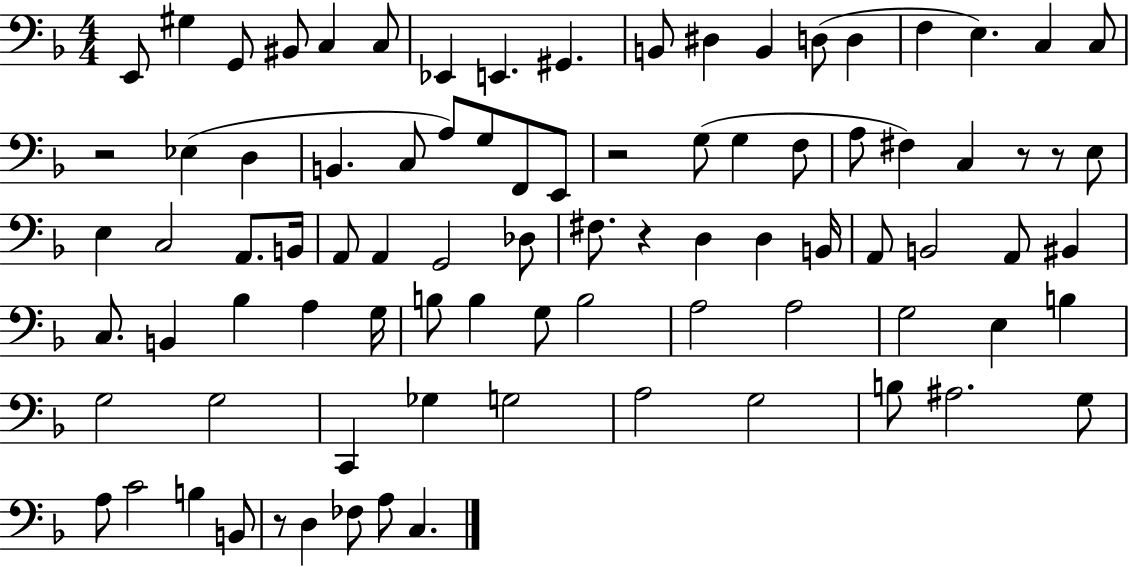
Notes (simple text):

E2/e G#3/q G2/e B#2/e C3/q C3/e Eb2/q E2/q. G#2/q. B2/e D#3/q B2/q D3/e D3/q F3/q E3/q. C3/q C3/e R/h Eb3/q D3/q B2/q. C3/e A3/e G3/e F2/e E2/e R/h G3/e G3/q F3/e A3/e F#3/q C3/q R/e R/e E3/e E3/q C3/h A2/e. B2/s A2/e A2/q G2/h Db3/e F#3/e. R/q D3/q D3/q B2/s A2/e B2/h A2/e B#2/q C3/e. B2/q Bb3/q A3/q G3/s B3/e B3/q G3/e B3/h A3/h A3/h G3/h E3/q B3/q G3/h G3/h C2/q Gb3/q G3/h A3/h G3/h B3/e A#3/h. G3/e A3/e C4/h B3/q B2/e R/e D3/q Fb3/e A3/e C3/q.